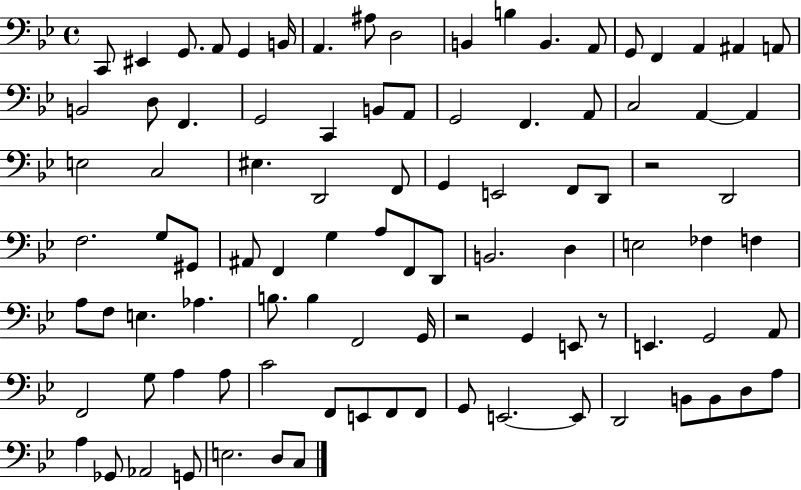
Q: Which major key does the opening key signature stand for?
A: Bb major